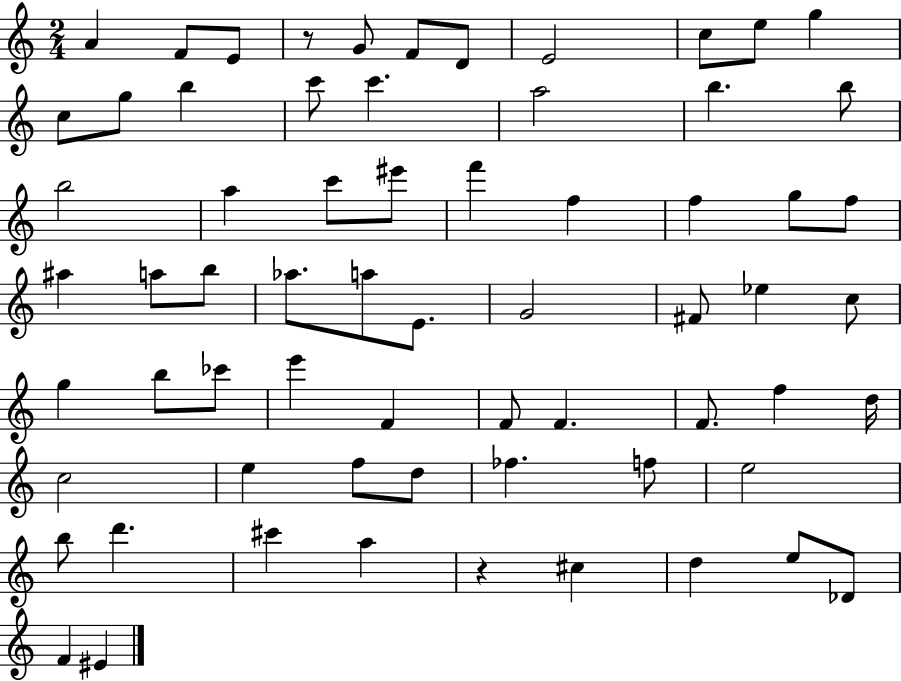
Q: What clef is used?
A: treble